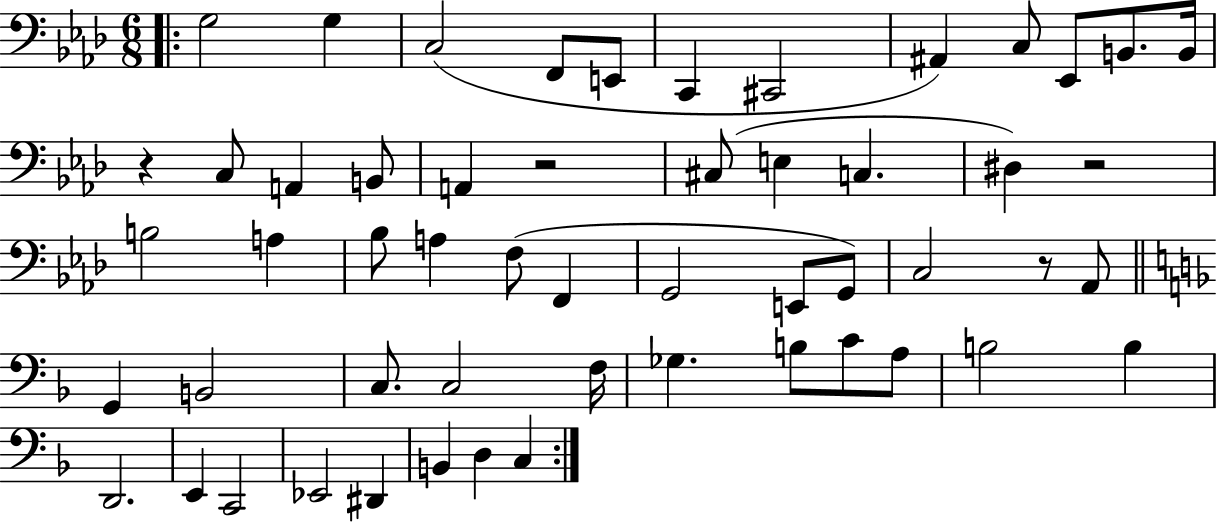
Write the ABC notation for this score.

X:1
T:
M:6/8
L:1/8
K:Ab clef=bass
|: G,4 G,2 | (C,4 F,, =E,, | C,,2 ^C,,4 | ^A,,2) C, E,, =B,,3/2 =B,,/2 |
z2 C, =A,,2 =B,, | =A,,2 z4 | (^C, =E,2 =C,3 | ^D,2) z4 |
=B,4 =A,2 | B, =A,2 (F, F,,2 | G,,4 =E,, G,,) | C,4 z A,, ||
K:F clef=bass
G,,2 =B,,4 | C,3/2 C,4 F,/2 | _G,3 =B, C A, | =B,4 =B,2 |
D,,6 | E,,2 C,,4 | _E,,4 ^D,,2 | =B,,2 D,2 C,2 :|